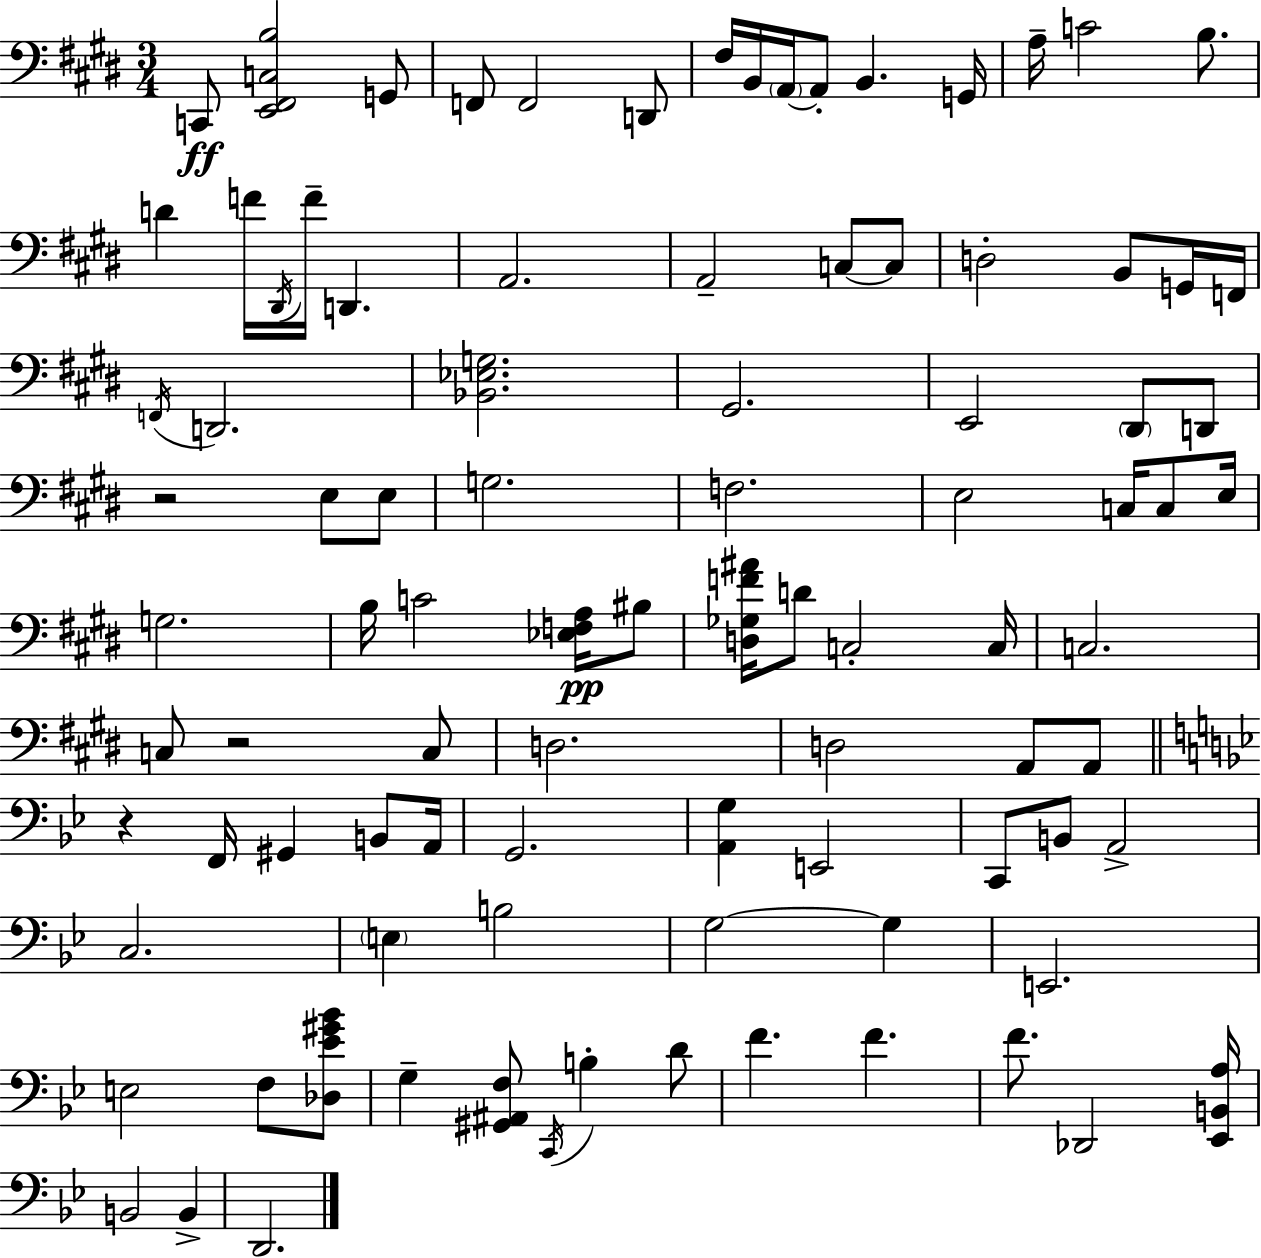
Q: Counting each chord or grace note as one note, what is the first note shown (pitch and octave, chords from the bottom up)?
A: C2